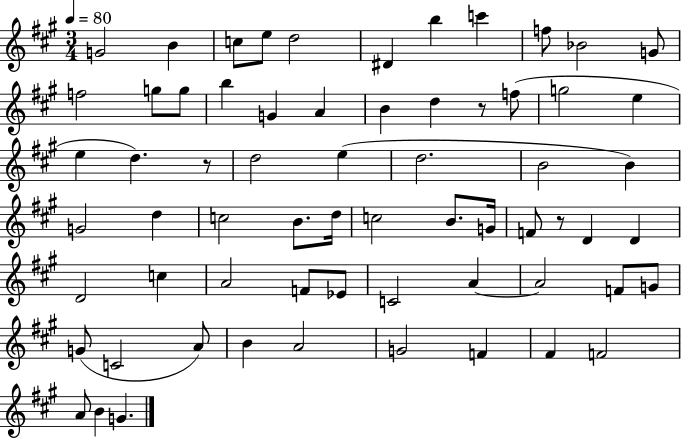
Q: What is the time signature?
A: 3/4